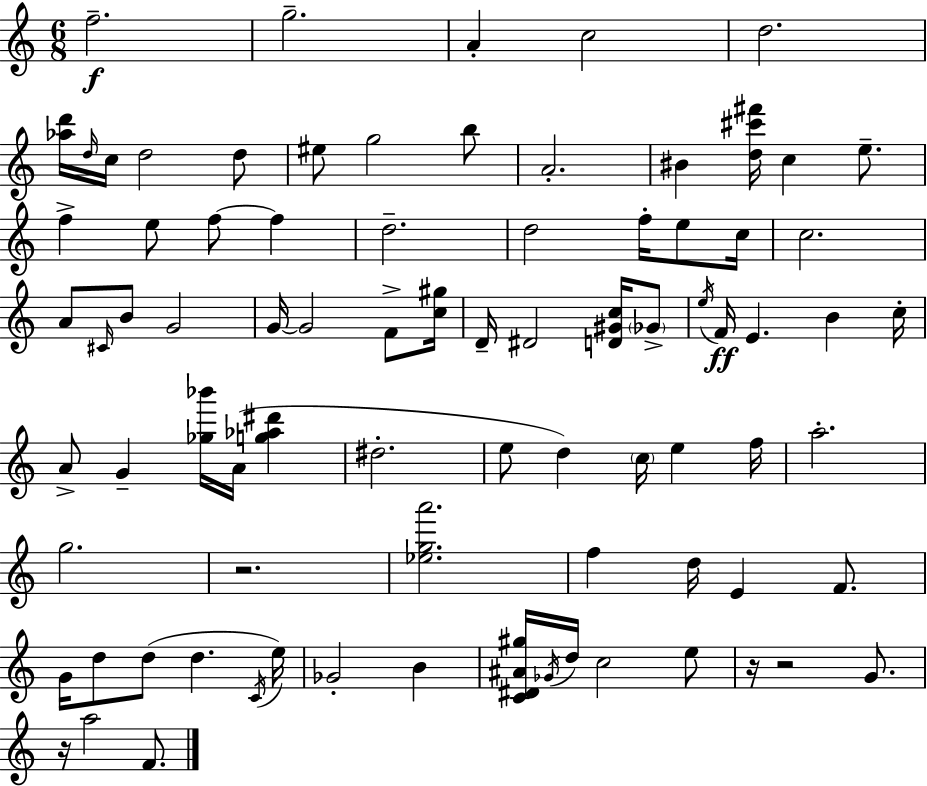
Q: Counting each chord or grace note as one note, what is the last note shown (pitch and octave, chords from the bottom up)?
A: F4